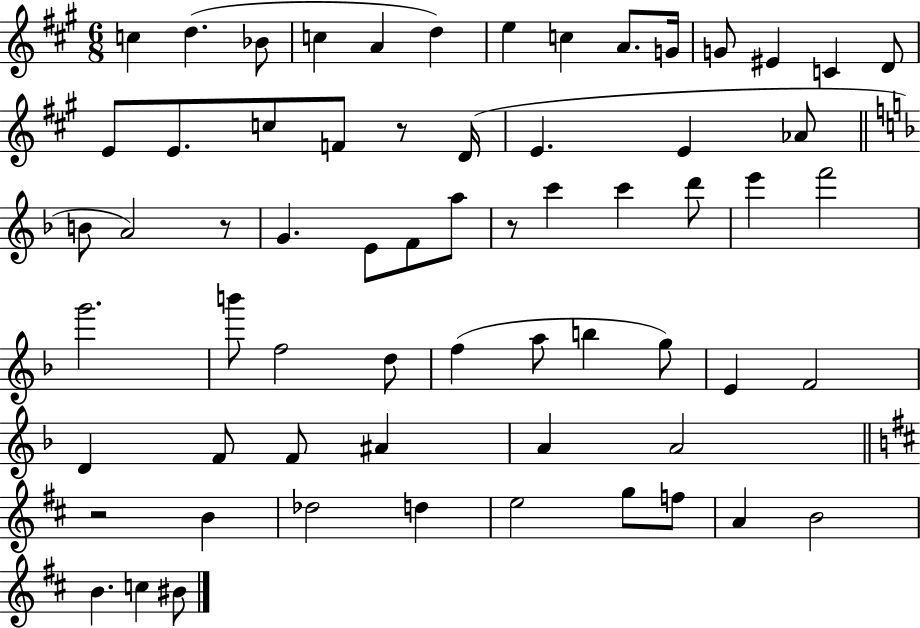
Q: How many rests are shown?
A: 4